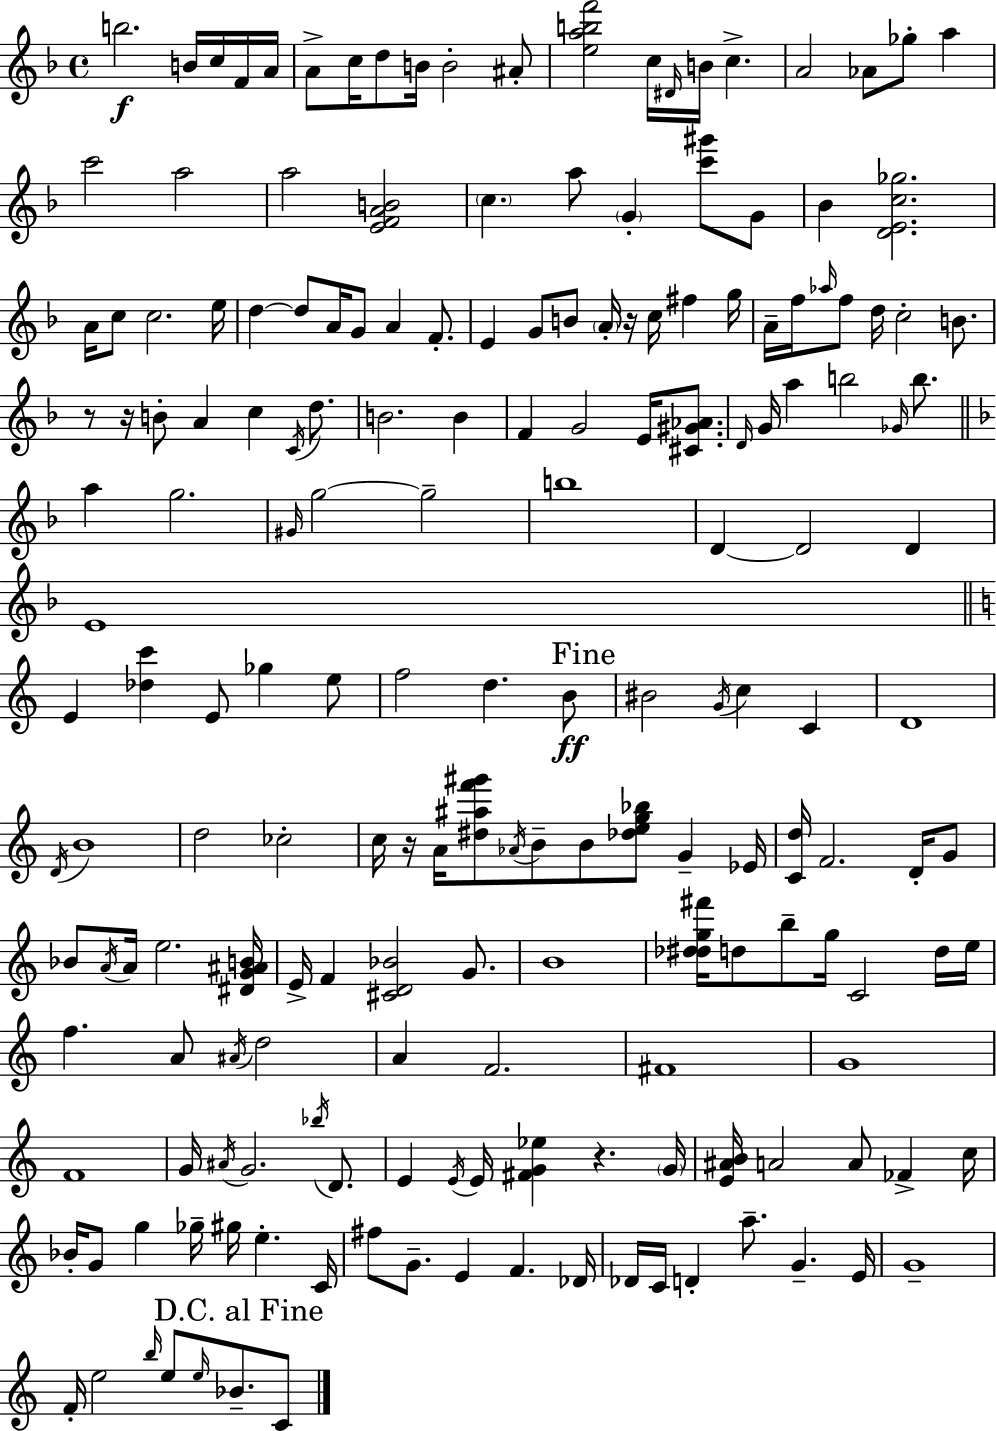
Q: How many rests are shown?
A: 5